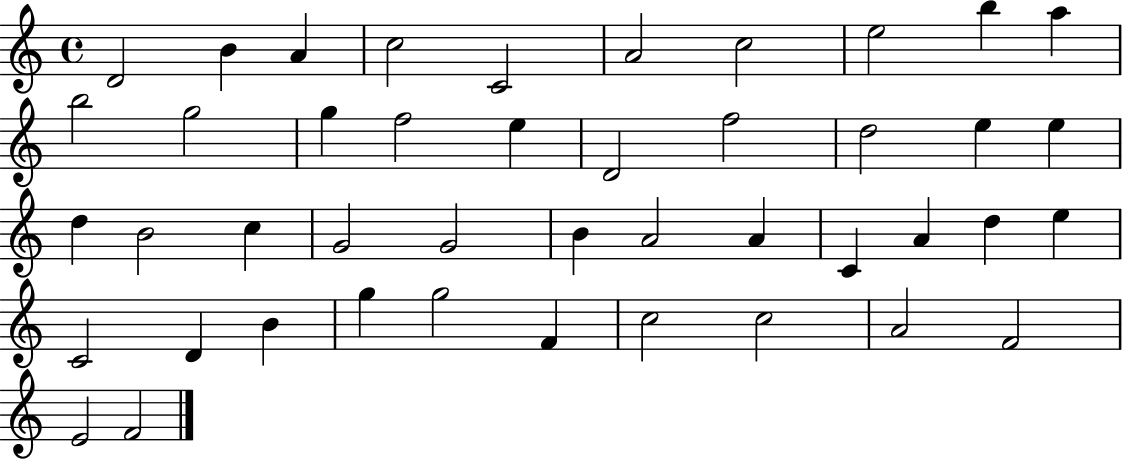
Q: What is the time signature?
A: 4/4